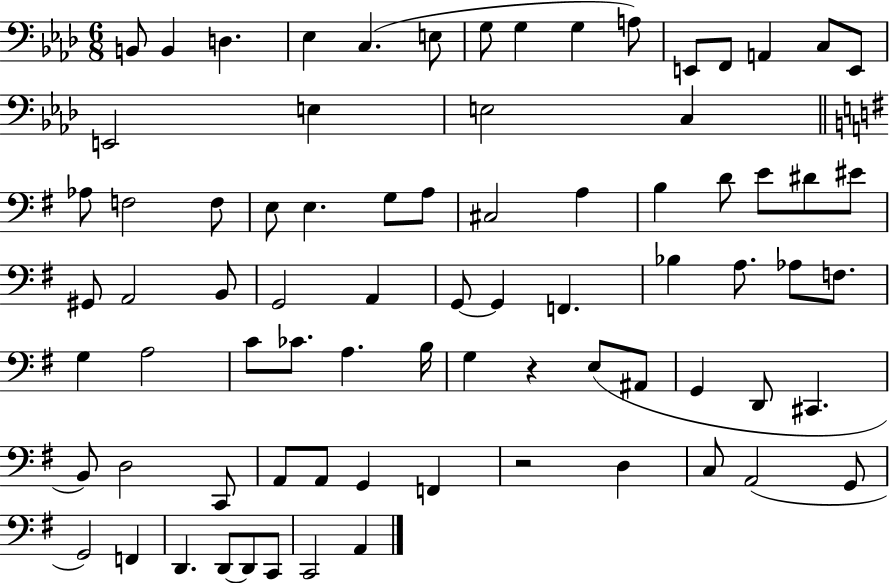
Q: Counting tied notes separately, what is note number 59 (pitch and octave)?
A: D3